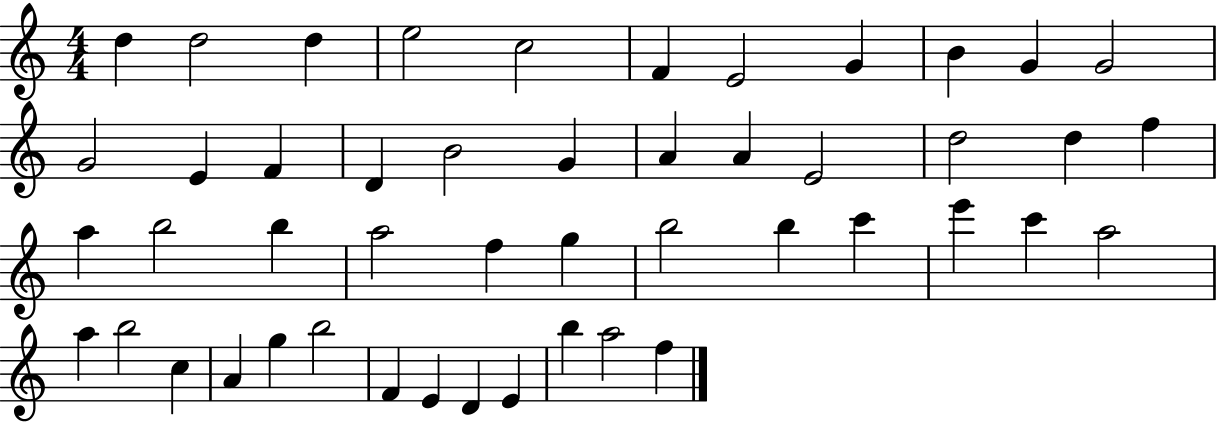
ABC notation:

X:1
T:
M:4/4
L:1/8
K:C
d2 d4 d2 | e4 c4 | F2 E4 G2 | B2 G2 G4 |
G4 E2 F2 | D2 B4 G2 | A2 A2 E4 | d4 d2 f2 |
a2 b4 b2 | a4 f2 g2 | b4 b2 c'2 | e'2 c'2 a4 |
a2 b4 c2 | A2 g2 b4 | F2 E2 D2 E2 | b2 a4 f2 |]